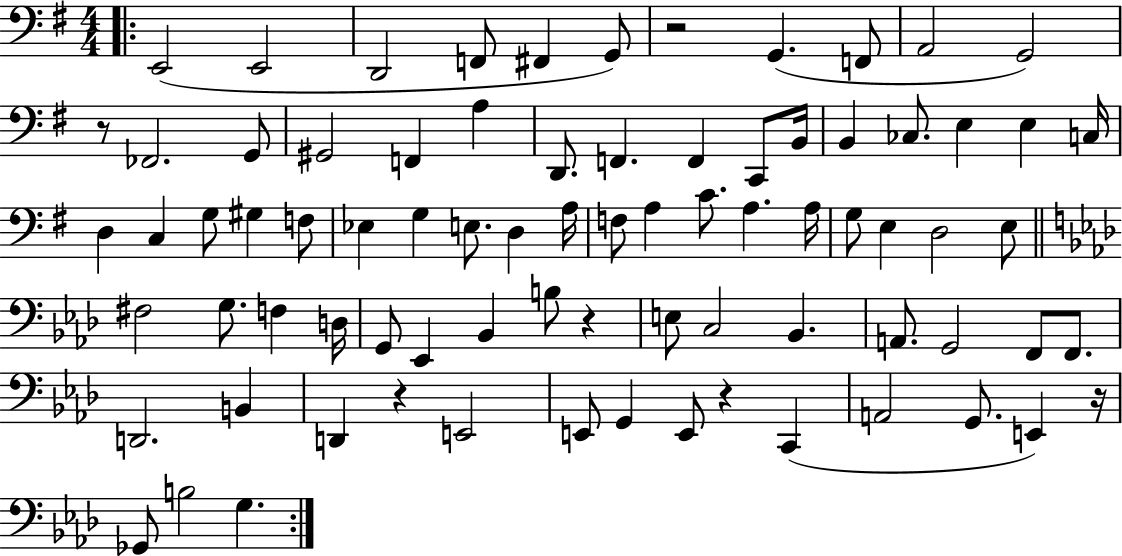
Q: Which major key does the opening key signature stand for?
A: G major